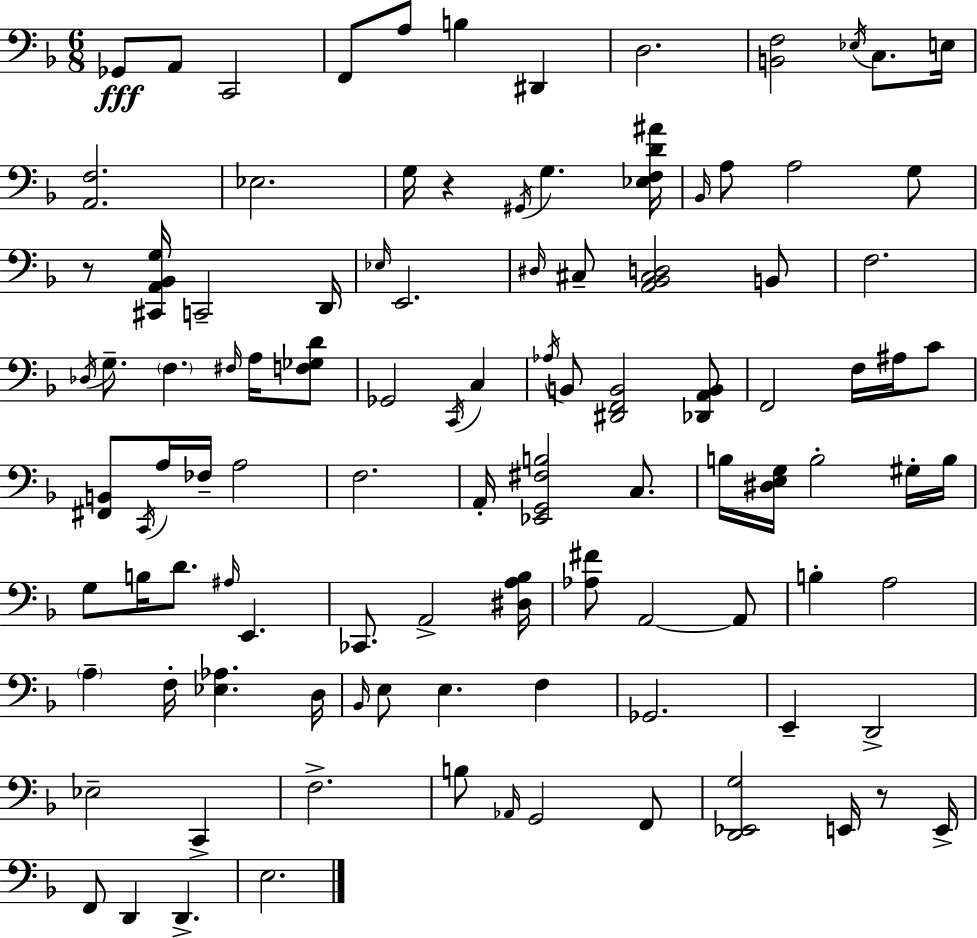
{
  \clef bass
  \numericTimeSignature
  \time 6/8
  \key f \major
  ges,8\fff a,8 c,2 | f,8 a8 b4 dis,4 | d2. | <b, f>2 \acciaccatura { ees16 } c8. e16 | \break <a, f>2. | ees2. | g16 r4 \acciaccatura { gis,16 } g4. <ees f d' ais'>16 | \grace { bes,16 } a8 a2 g8 | \break r8 <cis, a, bes, g>16 c,2-- d,16 | \grace { ees16 } e,2. | \grace { dis16 } cis8-- <a, bes, cis d>2 b,8 | f2. | \break \acciaccatura { des16 } g8.-- \parenthesize f4. \grace { fis16 } a16 <f ges d'>8 | ges,2 \acciaccatura { c,16 } c4 | \acciaccatura { aes16 } b,8 <dis, f, b,>2 <des, a, b,>8 | f,2 f16 ais16 c'8 | \break <fis, b,>8 \acciaccatura { c,16 } a16 fes16-- a2 | f2. | a,16-. <ees, g, fis b>2 c8. | b16 <dis e g>16 b2-. gis16-. b16 | \break g8 b16 d'8. \grace { ais16 } e,4. | ces,8. a,2-> <dis a bes>16 | <aes fis'>8 a,2~ a,8 | b4-. a2 | \break \parenthesize a4-- f16-. <ees aes>4. d16 | \grace { bes,16 } e8 e4. f4 | ges,2. | e,4-- d,2-> | \break ees2-- c,4-> | f2.-> | b8 \grace { aes,16 } g,2 f,8 | <d, ees, g>2 e,16 r8 e,16-> | \break f,8 d,4 d,4.-> | e2. | \bar "|."
}